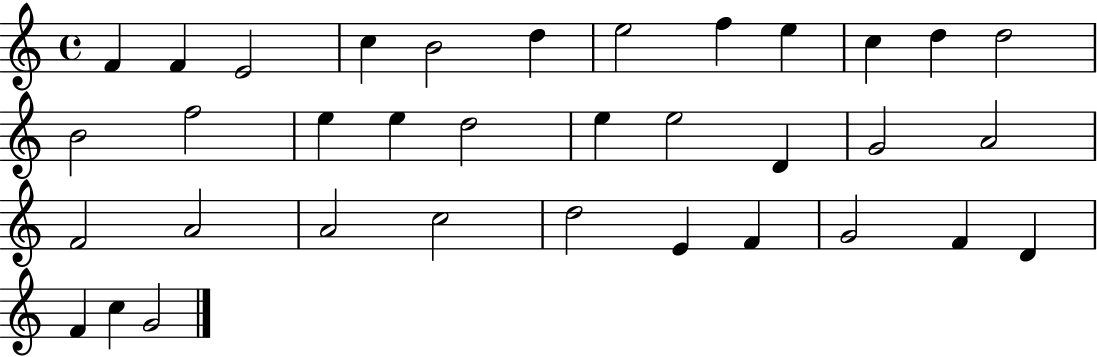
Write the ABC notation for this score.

X:1
T:
M:C
L:1/8
K:C
F2 F2 E4 | c2 B4 d2 | e4 f2 e2 | c2 d2 d4 |
B4 f4 | e2 e2 d4 | e2 e4 D2 | G4 A4 |
F4 A4 | A4 c4 | d4 E2 F2 | G4 F2 D2 |
F2 c2 G4 |]